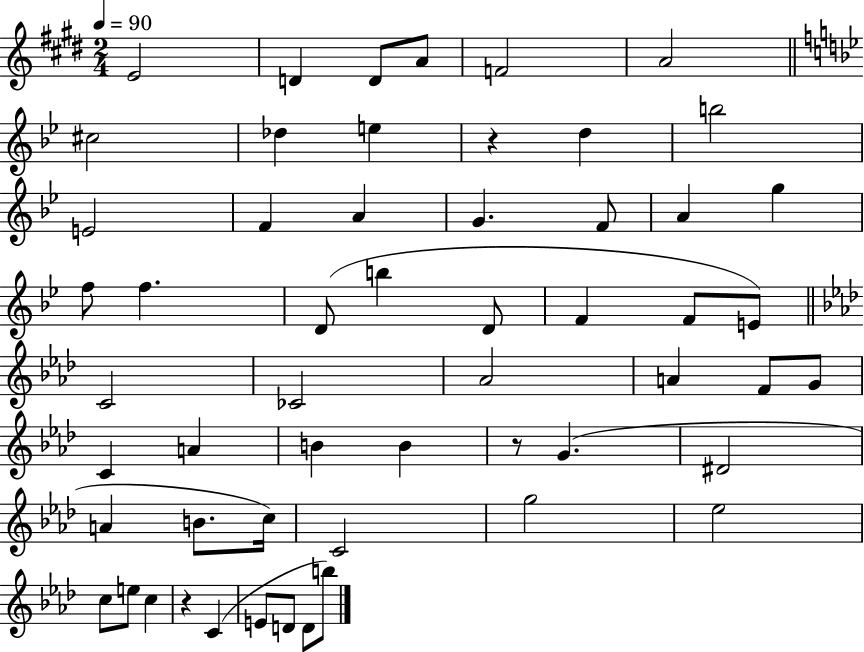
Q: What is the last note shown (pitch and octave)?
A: B5